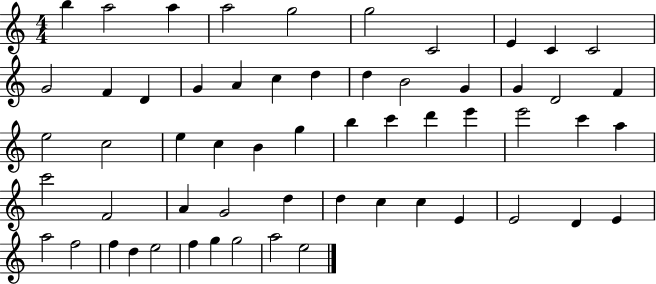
X:1
T:
M:4/4
L:1/8
K:C
b2 a4 a2 | a4 g4 | g4 C4 | E2 C2 C4 |
G4 F2 D2 | G2 A2 c2 d2 | d2 B4 G2 | G2 D4 F2 |
e4 c4 | e2 c2 B2 g2 | b2 c'2 d'2 e'2 | e'4 c'2 a2 |
c'4 F4 | A2 G4 d2 | d2 c2 c2 E2 | E4 D2 E2 |
a4 f4 | f2 d2 e4 | f2 g2 g4 | a4 e4 |]